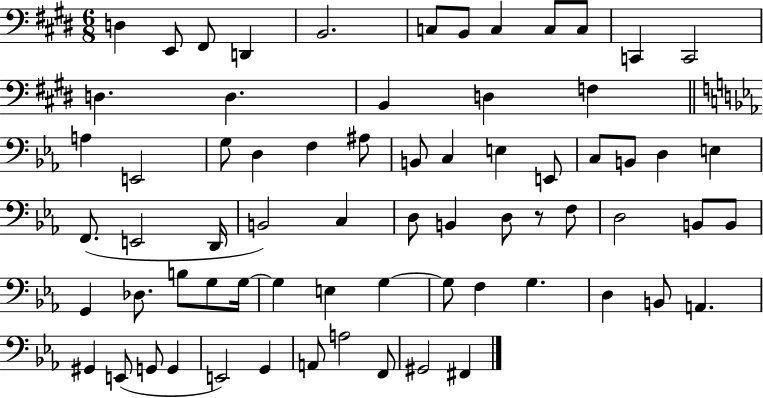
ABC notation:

X:1
T:
M:6/8
L:1/8
K:E clef=bass
=D,2 E,, F,, =D,,2 | B,,6 | =C, B,, =C,2 =C, =C, | =C,,2 =C,,4 |
=D,3 =D,3 | B,,2 =D,2 =F,2 ||
K:Eb clef=bass
=A,2 =E,,4 | G, D,2 F,2 ^A, | =B,, C,2 =E,2 =E,, | C, =B,, D,2 =E,2 |
(F,,3/2 =E,,4 D,,/2 | =B,,4) C,2 | D, =B,,2 D, z F, | D,4 =B,, =B,, |
G,,2 _D,3/2 =B, G, G,/2- | G,2 =E,2 G,2- | G, F,2 G,3 | D,2 =B,, =A,,3 |
^G,,2 (=E,, =G,, =G,,2 | =E,,4) G,,2 | =A,, =A,4 F,, | ^G,,4 ^F,,2 |]